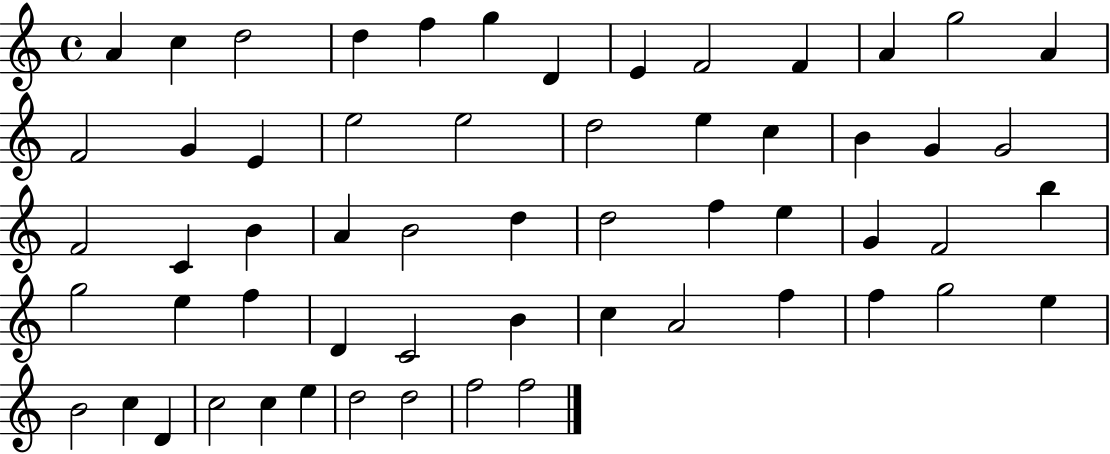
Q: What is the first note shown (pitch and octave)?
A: A4